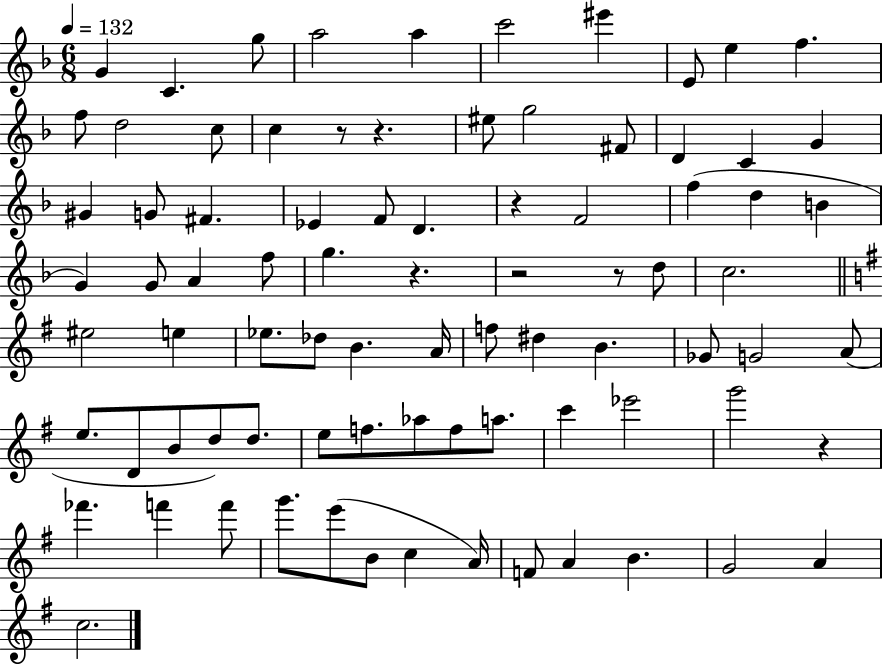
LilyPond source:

{
  \clef treble
  \numericTimeSignature
  \time 6/8
  \key f \major
  \tempo 4 = 132
  g'4 c'4. g''8 | a''2 a''4 | c'''2 eis'''4 | e'8 e''4 f''4. | \break f''8 d''2 c''8 | c''4 r8 r4. | eis''8 g''2 fis'8 | d'4 c'4 g'4 | \break gis'4 g'8 fis'4. | ees'4 f'8 d'4. | r4 f'2 | f''4( d''4 b'4 | \break g'4) g'8 a'4 f''8 | g''4. r4. | r2 r8 d''8 | c''2. | \break \bar "||" \break \key g \major eis''2 e''4 | ees''8. des''8 b'4. a'16 | f''8 dis''4 b'4. | ges'8 g'2 a'8( | \break e''8. d'8 b'8 d''8) d''8. | e''8 f''8. aes''8 f''8 a''8. | c'''4 ees'''2 | g'''2 r4 | \break fes'''4. f'''4 f'''8 | g'''8. e'''8( b'8 c''4 a'16) | f'8 a'4 b'4. | g'2 a'4 | \break c''2. | \bar "|."
}